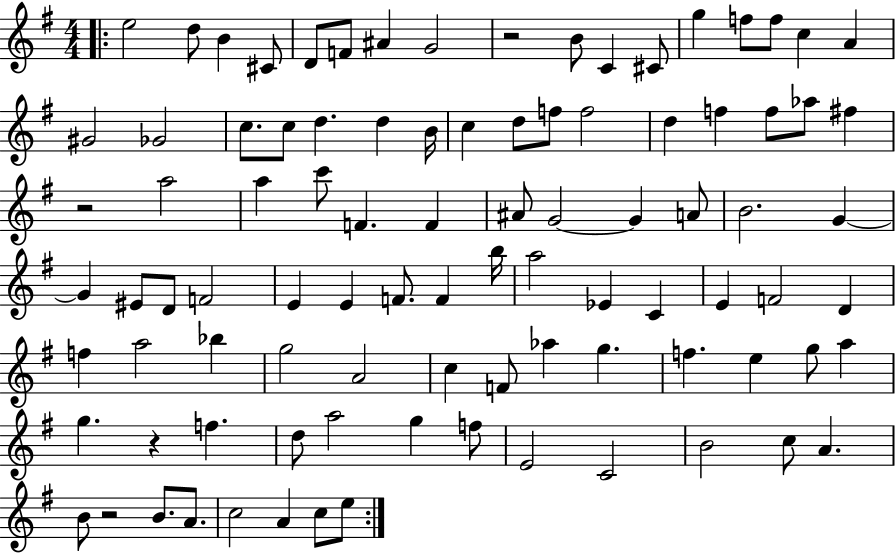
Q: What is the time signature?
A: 4/4